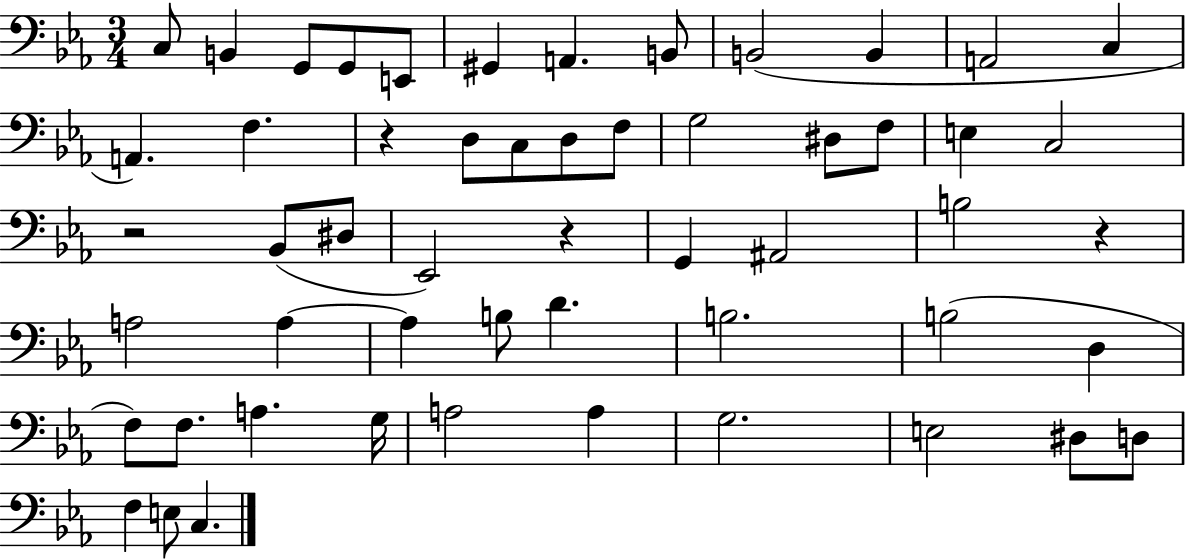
C3/e B2/q G2/e G2/e E2/e G#2/q A2/q. B2/e B2/h B2/q A2/h C3/q A2/q. F3/q. R/q D3/e C3/e D3/e F3/e G3/h D#3/e F3/e E3/q C3/h R/h Bb2/e D#3/e Eb2/h R/q G2/q A#2/h B3/h R/q A3/h A3/q A3/q B3/e D4/q. B3/h. B3/h D3/q F3/e F3/e. A3/q. G3/s A3/h A3/q G3/h. E3/h D#3/e D3/e F3/q E3/e C3/q.